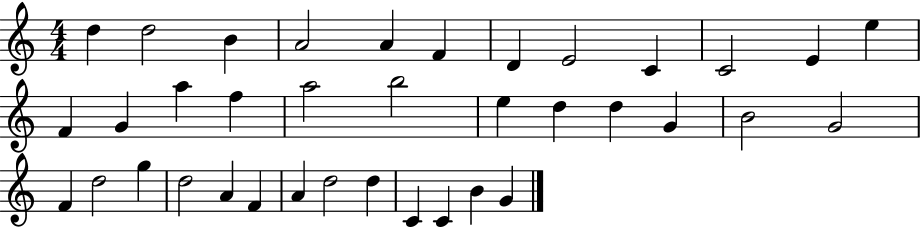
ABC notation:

X:1
T:
M:4/4
L:1/8
K:C
d2 d4 B2 | A4 A2 F2 | D2 E4 C2 | C4 E2 e2 |
F2 G2 a2 f2 | a4 b4 | e2 d2 d2 G2 | B4 G4 |
F2 d4 g2 | d4 A2 F2 | A2 d4 d2 | C2 C2 B2 G2 |]